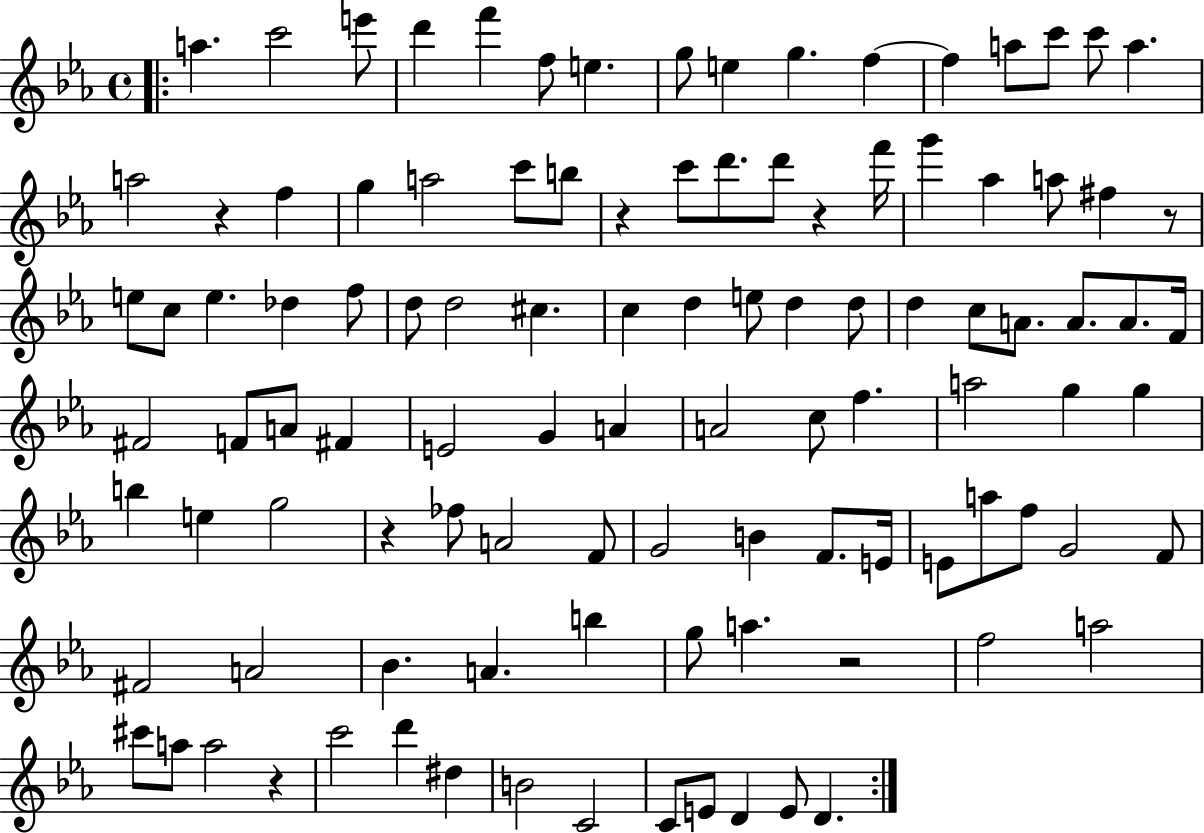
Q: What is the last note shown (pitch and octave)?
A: D4